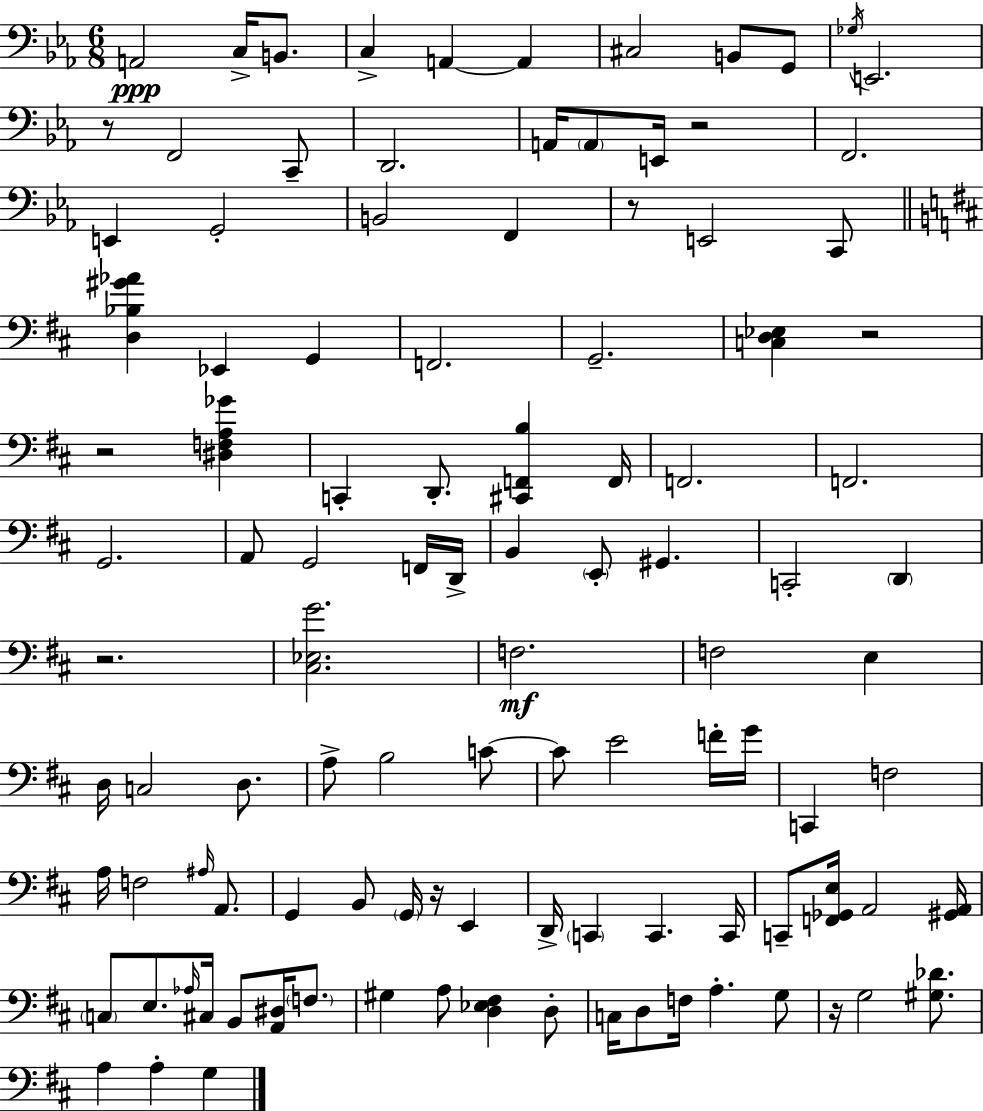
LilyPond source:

{
  \clef bass
  \numericTimeSignature
  \time 6/8
  \key c \minor
  a,2\ppp c16-> b,8. | c4-> a,4~ a,4 | cis2 b,8 g,8 | \acciaccatura { ges16 } e,2. | \break r8 f,2 c,8-- | d,2. | a,16 \parenthesize a,8 e,16 r2 | f,2. | \break e,4 g,2-. | b,2 f,4 | r8 e,2 c,8 | \bar "||" \break \key d \major <d bes gis' aes'>4 ees,4 g,4 | f,2. | g,2.-- | <c d ees>4 r2 | \break r2 <dis f a ges'>4 | c,4-. d,8.-. <cis, f, b>4 f,16 | f,2. | f,2. | \break g,2. | a,8 g,2 f,16 d,16-> | b,4 \parenthesize e,8-. gis,4. | c,2-. \parenthesize d,4 | \break r2. | <cis ees g'>2. | f2.\mf | f2 e4 | \break d16 c2 d8. | a8-> b2 c'8~ | c'8 e'2 f'16-. g'16 | c,4 f2 | \break a16 f2 \grace { ais16 } a,8. | g,4 b,8 \parenthesize g,16 r16 e,4 | d,16-> \parenthesize c,4 c,4. c,16 | c,8-- <f, ges, e>16 a,2 <gis, a,>16 | \break \parenthesize c8 e8. \grace { aes16 } cis16 b,8 <a, dis>16 \parenthesize f8. | gis4 a8 <d ees fis>4 d8-. | c16 d8 f16 a4.-. g8 | r16 g2 <gis des'>8. | \break a4 a4-. g4 | \bar "|."
}